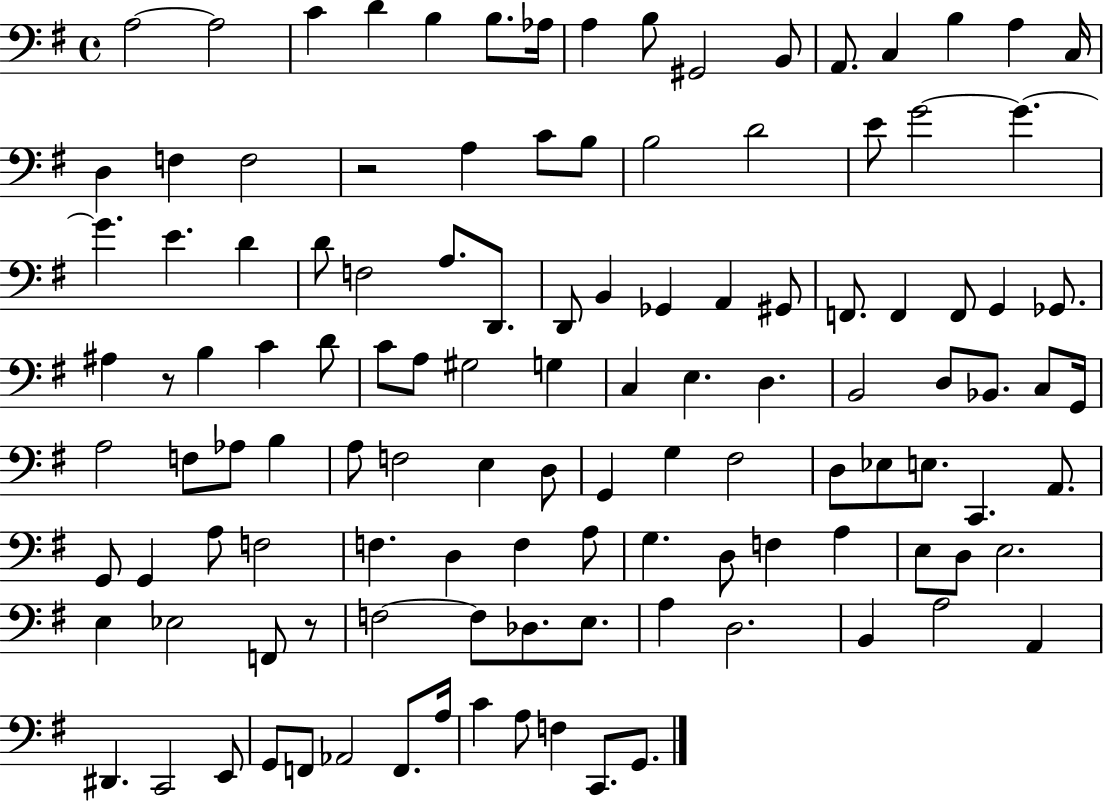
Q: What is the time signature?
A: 4/4